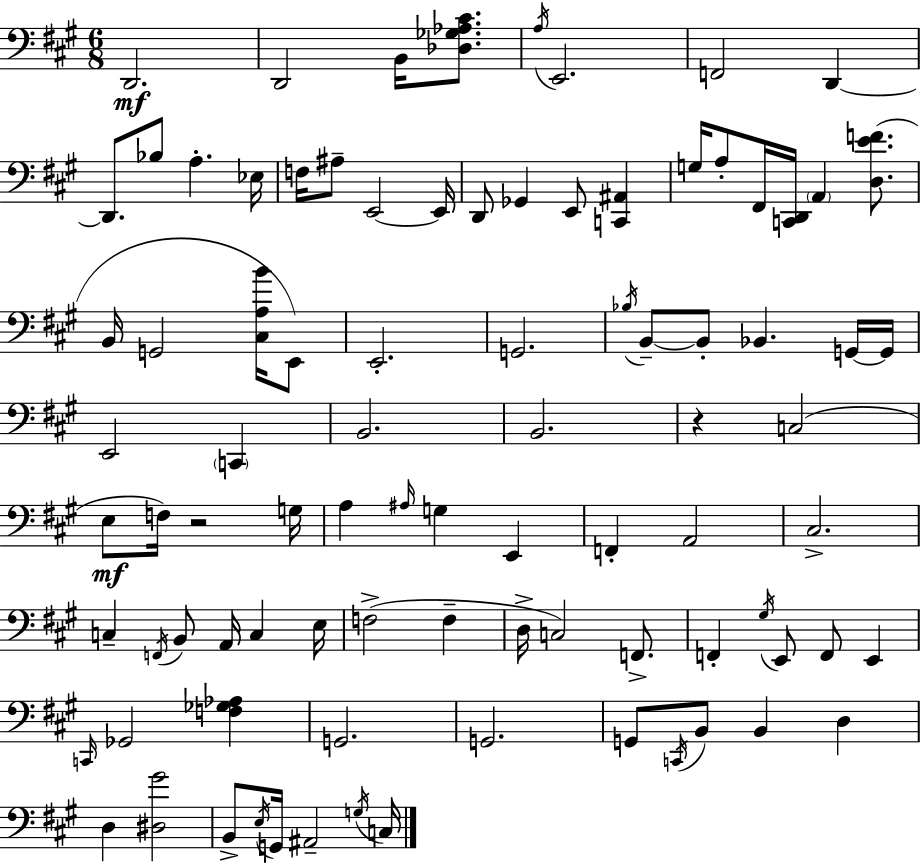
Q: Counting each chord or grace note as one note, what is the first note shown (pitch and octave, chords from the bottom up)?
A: D2